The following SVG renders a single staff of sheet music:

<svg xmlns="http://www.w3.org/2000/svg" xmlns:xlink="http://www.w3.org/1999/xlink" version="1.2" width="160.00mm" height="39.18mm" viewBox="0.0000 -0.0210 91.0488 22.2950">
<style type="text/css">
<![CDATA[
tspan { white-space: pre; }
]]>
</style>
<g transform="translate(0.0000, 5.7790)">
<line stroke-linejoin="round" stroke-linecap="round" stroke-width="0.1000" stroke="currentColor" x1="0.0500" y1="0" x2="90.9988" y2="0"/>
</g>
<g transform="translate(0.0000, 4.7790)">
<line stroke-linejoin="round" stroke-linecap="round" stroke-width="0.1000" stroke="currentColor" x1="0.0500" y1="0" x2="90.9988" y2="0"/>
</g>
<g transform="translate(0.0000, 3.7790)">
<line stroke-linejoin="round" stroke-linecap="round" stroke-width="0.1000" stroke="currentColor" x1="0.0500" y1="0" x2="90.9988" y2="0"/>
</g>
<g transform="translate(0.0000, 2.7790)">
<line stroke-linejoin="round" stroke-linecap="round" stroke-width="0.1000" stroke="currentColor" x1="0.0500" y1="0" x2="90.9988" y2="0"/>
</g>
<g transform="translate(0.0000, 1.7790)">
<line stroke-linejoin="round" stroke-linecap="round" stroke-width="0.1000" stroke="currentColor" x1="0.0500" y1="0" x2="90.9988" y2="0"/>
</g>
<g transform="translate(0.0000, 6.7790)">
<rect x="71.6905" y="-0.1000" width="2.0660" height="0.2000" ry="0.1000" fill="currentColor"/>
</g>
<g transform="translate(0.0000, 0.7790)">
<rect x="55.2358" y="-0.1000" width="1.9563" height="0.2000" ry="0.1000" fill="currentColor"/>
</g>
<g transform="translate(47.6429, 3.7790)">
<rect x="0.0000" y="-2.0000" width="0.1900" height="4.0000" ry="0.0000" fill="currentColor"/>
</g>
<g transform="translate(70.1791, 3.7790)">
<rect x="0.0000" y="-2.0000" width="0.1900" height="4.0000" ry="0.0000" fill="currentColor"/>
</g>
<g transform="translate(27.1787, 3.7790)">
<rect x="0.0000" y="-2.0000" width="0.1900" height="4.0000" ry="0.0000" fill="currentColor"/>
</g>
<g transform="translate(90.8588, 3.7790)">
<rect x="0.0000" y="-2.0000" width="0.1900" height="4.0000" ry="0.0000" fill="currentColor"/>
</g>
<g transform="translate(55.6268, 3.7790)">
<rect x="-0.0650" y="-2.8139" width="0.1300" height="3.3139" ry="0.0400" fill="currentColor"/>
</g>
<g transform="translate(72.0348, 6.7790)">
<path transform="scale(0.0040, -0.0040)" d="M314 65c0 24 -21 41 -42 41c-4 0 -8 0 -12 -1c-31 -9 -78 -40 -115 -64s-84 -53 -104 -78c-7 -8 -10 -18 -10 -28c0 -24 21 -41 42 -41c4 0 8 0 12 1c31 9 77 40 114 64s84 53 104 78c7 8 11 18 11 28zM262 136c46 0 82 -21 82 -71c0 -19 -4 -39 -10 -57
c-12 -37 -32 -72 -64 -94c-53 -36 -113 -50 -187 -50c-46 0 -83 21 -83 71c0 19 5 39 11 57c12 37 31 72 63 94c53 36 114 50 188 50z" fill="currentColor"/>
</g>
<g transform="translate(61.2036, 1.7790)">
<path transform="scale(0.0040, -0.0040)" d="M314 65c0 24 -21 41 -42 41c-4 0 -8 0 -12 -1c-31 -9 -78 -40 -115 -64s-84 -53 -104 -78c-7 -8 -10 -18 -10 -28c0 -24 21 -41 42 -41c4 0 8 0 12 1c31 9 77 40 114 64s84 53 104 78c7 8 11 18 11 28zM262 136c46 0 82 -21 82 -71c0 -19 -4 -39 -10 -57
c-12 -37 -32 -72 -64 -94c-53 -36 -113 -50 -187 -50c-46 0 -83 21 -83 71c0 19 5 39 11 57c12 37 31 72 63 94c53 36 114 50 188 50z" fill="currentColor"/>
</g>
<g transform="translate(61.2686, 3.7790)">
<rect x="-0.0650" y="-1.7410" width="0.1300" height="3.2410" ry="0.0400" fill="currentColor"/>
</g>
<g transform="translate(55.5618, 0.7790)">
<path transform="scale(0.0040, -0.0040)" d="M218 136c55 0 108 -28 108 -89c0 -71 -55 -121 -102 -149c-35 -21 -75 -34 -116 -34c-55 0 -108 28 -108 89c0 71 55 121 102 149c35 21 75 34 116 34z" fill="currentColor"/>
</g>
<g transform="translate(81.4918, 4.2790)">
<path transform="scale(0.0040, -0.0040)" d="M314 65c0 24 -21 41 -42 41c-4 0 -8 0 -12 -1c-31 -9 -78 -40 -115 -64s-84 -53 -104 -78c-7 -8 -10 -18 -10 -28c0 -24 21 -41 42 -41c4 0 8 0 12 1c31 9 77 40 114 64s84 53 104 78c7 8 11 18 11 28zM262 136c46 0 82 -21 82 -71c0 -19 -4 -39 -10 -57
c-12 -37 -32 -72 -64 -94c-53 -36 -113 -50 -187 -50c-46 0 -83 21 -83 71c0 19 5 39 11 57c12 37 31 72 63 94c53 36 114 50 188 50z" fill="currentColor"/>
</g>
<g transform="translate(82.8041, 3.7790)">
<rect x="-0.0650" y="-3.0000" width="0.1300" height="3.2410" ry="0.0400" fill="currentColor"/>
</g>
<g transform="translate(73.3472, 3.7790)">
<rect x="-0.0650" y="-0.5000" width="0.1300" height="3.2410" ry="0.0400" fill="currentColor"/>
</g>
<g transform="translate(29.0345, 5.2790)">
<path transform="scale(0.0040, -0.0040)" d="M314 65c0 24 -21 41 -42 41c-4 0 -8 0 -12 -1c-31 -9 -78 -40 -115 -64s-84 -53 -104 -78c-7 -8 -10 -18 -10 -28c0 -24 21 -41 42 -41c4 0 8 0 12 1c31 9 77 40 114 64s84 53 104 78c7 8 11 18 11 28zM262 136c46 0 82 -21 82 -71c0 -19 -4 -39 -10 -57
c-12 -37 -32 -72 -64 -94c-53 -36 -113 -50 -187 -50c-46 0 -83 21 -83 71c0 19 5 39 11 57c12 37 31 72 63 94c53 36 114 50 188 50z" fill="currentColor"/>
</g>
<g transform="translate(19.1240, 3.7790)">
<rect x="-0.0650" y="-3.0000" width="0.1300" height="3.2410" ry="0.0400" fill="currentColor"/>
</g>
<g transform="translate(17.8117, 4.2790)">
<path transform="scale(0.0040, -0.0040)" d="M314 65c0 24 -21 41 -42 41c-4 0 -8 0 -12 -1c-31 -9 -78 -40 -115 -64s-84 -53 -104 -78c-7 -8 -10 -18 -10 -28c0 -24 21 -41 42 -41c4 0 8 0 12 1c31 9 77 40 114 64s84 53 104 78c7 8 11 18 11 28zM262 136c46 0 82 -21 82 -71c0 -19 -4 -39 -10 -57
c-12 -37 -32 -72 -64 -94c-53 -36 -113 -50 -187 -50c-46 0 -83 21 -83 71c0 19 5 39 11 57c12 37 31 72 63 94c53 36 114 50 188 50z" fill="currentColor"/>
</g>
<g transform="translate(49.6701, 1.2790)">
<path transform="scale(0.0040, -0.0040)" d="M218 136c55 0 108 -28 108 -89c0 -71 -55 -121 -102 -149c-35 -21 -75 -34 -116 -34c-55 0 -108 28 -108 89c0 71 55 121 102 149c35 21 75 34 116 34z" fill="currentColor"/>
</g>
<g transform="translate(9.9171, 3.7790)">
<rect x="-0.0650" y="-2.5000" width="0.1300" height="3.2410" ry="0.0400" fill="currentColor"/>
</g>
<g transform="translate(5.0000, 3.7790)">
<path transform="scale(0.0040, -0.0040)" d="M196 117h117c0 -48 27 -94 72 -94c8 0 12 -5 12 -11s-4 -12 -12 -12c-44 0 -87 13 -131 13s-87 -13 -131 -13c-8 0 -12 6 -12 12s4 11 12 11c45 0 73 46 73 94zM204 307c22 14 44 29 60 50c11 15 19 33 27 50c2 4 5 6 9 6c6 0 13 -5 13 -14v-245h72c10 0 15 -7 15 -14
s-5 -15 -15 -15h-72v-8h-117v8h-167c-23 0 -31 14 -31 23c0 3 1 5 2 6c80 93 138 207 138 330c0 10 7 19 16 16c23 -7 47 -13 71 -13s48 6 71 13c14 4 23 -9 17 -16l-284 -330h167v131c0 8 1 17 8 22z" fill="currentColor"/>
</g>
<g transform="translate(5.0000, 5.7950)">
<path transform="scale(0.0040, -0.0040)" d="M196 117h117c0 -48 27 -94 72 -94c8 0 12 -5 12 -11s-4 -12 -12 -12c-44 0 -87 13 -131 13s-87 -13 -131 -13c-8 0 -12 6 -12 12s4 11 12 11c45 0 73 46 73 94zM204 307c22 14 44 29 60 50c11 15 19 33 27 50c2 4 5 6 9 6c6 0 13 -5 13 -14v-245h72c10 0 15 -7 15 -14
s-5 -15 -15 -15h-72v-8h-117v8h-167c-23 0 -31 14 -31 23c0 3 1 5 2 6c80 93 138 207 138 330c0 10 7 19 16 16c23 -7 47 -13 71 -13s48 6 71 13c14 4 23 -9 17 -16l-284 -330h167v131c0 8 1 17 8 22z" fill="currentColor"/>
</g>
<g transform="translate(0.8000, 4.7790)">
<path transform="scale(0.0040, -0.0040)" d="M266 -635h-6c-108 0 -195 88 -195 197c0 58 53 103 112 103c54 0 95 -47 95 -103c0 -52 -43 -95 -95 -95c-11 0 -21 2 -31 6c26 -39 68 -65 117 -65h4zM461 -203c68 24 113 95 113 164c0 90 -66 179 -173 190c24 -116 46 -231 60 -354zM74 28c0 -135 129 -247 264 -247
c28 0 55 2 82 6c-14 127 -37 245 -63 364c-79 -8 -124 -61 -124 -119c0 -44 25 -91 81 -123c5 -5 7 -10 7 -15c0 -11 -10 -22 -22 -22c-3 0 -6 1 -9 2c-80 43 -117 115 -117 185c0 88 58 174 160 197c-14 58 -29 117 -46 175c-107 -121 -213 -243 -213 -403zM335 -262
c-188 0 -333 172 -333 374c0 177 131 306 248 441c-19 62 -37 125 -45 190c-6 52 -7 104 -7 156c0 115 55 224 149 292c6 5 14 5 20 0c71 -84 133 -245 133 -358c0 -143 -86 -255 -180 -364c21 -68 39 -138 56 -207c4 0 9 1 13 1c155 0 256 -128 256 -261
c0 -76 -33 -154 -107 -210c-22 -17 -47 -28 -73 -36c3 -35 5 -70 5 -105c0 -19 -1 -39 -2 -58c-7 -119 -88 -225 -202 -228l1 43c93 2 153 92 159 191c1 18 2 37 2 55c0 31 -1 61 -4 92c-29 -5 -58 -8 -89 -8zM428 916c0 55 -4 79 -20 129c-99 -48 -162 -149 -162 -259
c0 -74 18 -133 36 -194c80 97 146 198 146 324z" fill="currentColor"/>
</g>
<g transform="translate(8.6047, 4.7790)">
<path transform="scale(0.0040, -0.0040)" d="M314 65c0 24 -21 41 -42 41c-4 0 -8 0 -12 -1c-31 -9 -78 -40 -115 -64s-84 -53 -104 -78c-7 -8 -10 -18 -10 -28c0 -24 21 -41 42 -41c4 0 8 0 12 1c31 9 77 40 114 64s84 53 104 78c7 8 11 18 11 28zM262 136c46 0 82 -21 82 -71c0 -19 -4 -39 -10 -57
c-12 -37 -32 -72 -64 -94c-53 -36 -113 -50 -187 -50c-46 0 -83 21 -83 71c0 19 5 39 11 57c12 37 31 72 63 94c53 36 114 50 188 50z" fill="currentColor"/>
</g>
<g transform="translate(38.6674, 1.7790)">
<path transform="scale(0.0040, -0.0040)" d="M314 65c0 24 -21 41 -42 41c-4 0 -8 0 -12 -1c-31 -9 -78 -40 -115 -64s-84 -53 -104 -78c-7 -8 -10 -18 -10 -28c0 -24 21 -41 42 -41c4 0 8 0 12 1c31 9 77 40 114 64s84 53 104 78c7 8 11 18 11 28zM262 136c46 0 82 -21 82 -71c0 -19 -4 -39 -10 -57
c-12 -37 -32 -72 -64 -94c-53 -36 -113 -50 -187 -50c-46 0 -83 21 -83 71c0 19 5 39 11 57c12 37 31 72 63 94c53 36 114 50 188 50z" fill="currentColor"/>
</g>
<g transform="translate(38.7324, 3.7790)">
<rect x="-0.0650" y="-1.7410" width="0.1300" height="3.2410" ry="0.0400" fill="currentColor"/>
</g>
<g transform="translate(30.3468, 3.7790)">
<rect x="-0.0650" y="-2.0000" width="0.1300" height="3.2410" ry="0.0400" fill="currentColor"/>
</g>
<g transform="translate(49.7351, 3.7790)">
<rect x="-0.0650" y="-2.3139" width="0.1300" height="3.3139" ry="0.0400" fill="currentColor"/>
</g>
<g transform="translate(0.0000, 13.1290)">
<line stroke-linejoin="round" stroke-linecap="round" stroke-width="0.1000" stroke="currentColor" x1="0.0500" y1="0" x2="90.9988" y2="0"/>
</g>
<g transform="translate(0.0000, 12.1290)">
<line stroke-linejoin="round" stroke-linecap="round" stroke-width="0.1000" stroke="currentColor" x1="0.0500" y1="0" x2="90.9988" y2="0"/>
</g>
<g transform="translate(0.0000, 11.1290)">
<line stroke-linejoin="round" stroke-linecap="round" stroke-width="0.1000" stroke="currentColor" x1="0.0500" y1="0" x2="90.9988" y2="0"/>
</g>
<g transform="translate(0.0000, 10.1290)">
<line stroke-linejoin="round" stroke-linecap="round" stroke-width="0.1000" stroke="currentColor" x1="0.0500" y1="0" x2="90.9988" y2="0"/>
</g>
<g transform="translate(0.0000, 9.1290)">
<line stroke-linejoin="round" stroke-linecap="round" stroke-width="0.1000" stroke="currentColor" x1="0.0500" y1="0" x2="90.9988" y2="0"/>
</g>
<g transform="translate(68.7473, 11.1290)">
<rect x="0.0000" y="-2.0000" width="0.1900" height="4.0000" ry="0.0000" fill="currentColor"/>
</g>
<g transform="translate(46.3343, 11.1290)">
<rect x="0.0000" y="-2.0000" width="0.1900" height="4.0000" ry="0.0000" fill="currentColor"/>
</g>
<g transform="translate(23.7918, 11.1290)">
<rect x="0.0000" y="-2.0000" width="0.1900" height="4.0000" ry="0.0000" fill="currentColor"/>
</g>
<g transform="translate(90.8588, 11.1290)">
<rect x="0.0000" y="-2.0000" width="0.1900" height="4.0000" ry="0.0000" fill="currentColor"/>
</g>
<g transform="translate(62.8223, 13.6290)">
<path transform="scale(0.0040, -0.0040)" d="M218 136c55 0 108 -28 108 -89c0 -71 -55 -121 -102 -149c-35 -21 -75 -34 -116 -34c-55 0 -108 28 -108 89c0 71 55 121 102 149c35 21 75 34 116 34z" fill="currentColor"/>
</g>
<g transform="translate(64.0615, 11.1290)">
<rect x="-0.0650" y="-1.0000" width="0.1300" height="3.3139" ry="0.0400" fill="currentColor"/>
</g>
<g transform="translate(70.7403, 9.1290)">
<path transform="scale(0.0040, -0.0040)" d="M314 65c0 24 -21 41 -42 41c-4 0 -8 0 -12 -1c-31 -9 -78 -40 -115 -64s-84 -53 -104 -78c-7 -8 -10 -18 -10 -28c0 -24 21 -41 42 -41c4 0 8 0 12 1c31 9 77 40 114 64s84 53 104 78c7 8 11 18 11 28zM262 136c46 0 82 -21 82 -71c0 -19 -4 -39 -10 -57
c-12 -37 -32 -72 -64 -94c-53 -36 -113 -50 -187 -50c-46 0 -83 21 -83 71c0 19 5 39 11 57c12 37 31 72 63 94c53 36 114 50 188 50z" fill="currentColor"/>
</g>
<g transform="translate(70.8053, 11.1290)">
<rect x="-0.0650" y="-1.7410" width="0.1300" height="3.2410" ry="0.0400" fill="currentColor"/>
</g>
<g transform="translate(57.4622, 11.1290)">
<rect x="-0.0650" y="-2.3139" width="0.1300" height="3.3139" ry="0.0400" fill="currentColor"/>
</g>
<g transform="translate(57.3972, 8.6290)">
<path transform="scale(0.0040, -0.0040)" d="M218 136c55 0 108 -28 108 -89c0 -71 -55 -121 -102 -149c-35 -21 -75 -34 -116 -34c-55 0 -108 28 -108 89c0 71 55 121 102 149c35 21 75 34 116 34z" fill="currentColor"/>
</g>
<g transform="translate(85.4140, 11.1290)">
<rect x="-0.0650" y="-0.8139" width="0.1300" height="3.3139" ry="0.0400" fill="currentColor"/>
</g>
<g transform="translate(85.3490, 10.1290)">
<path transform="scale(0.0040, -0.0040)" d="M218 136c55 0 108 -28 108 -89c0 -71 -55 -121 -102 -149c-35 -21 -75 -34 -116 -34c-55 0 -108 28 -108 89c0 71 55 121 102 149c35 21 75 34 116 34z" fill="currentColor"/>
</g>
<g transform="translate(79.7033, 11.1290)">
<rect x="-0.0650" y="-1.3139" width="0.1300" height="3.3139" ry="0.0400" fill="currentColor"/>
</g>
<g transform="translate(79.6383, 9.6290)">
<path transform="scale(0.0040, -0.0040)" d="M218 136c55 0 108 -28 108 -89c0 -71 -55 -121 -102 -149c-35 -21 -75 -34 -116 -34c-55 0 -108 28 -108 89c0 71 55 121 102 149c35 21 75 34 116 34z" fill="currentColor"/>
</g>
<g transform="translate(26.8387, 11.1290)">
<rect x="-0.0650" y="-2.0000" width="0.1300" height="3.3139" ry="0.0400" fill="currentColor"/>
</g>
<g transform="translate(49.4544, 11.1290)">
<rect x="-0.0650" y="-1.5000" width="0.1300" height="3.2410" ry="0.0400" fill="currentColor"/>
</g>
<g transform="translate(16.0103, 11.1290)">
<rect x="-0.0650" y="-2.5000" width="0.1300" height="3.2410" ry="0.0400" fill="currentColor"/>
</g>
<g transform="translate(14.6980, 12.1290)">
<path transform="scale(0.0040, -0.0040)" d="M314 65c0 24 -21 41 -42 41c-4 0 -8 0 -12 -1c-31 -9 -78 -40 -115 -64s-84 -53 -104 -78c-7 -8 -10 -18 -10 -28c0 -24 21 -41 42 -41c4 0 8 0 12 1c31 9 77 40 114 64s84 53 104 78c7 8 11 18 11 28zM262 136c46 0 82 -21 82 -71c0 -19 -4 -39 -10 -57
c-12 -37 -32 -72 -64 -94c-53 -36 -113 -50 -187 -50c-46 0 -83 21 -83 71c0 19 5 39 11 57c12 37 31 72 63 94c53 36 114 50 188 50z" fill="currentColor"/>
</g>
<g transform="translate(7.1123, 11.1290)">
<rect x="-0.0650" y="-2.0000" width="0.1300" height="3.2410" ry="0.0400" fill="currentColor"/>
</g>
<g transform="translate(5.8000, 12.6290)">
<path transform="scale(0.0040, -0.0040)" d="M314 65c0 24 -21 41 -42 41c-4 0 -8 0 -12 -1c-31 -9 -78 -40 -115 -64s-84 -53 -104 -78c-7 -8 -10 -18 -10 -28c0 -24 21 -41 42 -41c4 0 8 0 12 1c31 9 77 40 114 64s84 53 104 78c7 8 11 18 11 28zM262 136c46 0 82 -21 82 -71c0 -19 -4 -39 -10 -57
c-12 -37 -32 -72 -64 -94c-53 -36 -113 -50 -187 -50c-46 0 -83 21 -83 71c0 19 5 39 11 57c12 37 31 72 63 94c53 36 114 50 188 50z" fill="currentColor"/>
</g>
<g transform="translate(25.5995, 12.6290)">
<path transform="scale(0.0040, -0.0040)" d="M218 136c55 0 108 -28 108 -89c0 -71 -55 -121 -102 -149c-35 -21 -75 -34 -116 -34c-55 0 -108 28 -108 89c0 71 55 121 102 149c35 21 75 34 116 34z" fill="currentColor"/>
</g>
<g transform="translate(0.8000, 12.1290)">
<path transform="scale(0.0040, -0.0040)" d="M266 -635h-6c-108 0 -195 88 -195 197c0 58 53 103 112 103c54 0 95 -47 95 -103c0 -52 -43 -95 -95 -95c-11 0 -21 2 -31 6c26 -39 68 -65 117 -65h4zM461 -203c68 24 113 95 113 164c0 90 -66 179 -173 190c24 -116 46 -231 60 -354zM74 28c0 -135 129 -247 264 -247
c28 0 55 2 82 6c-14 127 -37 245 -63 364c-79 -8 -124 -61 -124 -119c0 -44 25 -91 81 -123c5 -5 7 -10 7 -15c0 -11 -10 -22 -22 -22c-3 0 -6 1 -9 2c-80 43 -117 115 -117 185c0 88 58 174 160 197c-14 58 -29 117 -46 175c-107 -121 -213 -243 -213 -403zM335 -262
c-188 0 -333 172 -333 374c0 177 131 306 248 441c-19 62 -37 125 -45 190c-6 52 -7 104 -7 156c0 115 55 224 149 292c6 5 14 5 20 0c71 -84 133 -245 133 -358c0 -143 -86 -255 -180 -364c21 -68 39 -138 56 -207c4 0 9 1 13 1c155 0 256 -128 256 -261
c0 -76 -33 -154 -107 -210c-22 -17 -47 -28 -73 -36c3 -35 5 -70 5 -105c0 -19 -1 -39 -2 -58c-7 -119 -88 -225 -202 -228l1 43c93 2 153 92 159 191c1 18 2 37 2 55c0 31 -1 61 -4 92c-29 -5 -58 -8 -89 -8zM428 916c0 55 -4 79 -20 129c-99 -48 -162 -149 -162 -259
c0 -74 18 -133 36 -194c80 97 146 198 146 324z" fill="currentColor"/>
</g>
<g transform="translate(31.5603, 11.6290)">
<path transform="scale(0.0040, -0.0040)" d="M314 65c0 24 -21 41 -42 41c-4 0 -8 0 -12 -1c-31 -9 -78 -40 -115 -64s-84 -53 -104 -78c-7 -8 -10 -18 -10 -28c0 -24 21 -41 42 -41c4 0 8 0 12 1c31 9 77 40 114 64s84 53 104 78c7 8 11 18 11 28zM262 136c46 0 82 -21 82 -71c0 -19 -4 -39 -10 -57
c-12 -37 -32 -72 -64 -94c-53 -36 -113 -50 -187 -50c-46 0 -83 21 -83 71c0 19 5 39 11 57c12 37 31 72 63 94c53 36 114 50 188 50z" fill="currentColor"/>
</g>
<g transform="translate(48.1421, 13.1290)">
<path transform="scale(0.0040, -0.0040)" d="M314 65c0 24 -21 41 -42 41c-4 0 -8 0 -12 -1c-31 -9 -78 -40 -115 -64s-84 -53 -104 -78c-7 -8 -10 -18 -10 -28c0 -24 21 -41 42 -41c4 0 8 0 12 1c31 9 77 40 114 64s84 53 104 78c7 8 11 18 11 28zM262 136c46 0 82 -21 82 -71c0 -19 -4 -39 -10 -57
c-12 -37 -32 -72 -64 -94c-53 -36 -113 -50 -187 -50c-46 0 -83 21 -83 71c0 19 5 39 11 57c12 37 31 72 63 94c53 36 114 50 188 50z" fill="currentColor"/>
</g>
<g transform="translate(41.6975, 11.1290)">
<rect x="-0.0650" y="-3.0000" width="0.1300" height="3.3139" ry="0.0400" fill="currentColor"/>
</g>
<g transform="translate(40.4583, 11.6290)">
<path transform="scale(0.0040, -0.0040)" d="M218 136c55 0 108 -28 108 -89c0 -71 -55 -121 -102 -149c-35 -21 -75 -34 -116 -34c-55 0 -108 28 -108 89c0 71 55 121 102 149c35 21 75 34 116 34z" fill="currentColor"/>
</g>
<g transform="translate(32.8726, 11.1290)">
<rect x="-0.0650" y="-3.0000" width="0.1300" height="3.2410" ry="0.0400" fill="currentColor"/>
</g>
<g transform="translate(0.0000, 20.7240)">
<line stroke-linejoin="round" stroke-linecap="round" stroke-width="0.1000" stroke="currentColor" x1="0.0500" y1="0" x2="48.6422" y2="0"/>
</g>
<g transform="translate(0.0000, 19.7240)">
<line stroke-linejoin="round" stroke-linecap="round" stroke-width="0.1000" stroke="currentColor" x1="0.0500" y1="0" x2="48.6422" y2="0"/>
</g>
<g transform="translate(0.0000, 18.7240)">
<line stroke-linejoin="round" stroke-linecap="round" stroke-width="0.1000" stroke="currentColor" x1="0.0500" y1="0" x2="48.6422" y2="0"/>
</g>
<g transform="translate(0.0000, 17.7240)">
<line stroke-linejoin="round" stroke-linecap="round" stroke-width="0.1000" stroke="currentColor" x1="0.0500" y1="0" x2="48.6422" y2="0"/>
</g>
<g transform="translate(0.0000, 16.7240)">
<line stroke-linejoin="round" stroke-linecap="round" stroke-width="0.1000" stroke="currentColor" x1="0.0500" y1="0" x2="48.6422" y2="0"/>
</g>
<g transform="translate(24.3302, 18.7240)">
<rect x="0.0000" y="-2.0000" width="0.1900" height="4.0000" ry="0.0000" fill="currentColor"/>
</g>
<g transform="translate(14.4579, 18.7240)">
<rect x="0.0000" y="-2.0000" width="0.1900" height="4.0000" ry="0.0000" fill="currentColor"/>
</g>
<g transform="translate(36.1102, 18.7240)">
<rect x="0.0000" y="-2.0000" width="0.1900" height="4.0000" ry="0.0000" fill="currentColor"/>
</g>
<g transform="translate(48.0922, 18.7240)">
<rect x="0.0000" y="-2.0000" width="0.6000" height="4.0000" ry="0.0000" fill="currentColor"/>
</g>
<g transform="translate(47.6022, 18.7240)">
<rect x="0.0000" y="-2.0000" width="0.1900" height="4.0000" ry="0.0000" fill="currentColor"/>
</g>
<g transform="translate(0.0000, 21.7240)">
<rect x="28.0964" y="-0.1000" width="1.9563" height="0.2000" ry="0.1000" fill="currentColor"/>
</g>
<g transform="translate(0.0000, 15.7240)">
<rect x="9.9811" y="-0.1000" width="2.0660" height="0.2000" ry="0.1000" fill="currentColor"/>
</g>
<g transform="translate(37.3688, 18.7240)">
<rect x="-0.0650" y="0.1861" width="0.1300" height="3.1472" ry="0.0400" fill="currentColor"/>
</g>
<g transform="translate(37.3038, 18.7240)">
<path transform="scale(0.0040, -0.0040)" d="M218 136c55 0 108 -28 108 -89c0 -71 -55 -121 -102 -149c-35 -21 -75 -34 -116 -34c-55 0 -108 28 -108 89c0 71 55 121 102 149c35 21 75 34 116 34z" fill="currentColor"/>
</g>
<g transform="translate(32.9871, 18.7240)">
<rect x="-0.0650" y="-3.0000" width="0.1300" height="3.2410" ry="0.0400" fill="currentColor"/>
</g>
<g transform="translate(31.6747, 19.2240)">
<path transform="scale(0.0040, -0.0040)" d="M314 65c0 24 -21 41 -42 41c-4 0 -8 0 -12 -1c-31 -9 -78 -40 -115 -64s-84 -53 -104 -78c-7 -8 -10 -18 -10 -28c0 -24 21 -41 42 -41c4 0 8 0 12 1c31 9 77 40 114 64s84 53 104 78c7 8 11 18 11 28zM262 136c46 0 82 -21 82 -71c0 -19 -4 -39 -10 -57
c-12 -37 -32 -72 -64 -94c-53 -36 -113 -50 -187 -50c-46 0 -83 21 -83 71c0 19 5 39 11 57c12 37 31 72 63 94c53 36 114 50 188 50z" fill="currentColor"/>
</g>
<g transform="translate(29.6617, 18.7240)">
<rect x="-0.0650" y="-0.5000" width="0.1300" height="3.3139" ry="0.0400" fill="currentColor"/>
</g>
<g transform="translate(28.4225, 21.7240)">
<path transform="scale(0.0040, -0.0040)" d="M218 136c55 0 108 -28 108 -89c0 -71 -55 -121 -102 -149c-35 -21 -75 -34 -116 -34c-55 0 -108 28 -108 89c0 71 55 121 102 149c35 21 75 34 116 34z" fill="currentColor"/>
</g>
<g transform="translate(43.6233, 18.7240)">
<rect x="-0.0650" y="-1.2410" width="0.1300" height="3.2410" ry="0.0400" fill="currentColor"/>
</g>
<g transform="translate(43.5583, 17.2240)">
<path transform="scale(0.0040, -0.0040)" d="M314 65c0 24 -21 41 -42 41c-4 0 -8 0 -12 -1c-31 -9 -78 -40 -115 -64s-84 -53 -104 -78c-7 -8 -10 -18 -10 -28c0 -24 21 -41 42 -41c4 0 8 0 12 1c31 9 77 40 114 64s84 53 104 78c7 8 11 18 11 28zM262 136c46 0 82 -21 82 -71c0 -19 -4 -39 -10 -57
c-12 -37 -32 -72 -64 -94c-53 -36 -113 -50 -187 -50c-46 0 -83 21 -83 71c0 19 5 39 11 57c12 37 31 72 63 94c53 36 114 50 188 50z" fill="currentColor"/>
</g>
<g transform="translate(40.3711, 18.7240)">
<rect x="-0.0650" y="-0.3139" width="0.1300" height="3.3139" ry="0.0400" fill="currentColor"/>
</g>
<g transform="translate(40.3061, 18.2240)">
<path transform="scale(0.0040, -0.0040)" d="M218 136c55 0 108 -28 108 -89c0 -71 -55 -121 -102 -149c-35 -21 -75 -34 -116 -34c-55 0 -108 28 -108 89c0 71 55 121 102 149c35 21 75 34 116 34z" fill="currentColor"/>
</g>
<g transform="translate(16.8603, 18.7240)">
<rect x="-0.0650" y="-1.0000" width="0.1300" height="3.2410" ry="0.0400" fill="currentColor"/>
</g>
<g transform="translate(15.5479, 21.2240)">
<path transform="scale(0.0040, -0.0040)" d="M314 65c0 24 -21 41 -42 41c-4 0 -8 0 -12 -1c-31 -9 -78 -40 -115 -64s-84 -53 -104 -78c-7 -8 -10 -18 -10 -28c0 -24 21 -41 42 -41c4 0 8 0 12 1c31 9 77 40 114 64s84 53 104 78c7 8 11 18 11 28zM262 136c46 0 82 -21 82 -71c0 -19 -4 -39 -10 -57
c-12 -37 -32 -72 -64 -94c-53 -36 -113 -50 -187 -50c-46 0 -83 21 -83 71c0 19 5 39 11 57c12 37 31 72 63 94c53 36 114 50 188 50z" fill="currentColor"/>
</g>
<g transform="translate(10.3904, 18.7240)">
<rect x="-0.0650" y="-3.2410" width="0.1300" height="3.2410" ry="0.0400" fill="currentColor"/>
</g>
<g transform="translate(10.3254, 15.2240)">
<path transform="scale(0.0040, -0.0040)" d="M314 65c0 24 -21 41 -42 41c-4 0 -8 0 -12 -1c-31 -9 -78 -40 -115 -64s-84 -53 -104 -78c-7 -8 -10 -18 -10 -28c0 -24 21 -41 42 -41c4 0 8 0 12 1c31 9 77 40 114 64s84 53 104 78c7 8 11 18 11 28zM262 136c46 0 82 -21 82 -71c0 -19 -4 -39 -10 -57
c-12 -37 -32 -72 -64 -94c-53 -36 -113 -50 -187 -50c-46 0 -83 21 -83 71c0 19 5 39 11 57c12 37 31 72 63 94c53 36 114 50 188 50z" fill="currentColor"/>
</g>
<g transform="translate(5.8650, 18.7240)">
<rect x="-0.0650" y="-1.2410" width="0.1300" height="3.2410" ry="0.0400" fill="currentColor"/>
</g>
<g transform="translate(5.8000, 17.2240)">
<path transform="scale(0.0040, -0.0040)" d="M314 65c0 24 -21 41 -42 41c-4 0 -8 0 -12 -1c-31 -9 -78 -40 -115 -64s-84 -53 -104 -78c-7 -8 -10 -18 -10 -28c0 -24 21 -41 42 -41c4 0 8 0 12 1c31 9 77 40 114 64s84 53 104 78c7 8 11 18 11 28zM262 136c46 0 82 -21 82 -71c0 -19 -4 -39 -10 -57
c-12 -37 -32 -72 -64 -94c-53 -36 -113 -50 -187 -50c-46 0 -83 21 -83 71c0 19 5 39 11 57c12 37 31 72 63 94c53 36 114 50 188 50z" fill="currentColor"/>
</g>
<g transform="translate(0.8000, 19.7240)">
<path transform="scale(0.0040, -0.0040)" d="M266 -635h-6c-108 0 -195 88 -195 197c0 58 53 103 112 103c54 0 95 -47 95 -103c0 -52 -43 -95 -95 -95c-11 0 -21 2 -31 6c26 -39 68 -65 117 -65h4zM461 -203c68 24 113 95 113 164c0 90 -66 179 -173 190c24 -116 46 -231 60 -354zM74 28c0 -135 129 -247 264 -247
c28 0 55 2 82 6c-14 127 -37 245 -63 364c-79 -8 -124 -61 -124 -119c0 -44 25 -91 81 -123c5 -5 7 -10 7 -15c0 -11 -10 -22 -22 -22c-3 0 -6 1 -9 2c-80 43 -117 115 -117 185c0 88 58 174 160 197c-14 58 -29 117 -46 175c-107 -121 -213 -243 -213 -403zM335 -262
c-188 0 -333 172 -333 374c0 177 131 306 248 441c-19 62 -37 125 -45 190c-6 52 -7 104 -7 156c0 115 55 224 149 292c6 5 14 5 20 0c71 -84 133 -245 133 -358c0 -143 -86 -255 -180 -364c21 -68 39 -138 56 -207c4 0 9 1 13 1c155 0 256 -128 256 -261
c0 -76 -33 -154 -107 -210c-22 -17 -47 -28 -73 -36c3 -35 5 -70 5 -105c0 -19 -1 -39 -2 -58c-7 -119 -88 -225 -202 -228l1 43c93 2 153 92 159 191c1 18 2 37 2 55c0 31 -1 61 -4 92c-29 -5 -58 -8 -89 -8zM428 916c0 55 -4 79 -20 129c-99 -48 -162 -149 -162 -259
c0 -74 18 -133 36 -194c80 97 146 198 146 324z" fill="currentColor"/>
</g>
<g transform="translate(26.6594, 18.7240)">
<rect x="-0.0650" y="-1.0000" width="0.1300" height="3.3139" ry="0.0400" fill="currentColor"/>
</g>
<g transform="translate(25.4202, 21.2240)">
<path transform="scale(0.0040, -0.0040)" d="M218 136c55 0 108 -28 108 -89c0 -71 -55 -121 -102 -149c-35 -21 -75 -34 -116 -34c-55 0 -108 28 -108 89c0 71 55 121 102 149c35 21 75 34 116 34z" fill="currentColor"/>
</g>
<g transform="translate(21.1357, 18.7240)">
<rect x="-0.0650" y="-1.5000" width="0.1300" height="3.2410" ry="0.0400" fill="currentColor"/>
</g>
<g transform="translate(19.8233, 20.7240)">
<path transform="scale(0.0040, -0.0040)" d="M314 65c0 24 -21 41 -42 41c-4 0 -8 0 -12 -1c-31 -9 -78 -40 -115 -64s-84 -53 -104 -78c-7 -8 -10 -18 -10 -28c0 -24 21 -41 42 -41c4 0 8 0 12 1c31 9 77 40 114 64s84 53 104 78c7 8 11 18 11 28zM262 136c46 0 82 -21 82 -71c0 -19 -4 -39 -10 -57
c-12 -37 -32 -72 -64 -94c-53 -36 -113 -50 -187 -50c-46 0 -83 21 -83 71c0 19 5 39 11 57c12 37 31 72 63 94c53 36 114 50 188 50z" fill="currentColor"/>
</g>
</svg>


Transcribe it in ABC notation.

X:1
T:
M:4/4
L:1/8
K:C
G4 A4 | F4 f4 | g2 a2 f4 | C4 A4 |
F4 G4 | F2 A4 A2 | E4 g2 D2 | f4 e2 d2 |
e4 b4 | D4 E4 | D2 C2 A4 | B2 c2 e4 |]